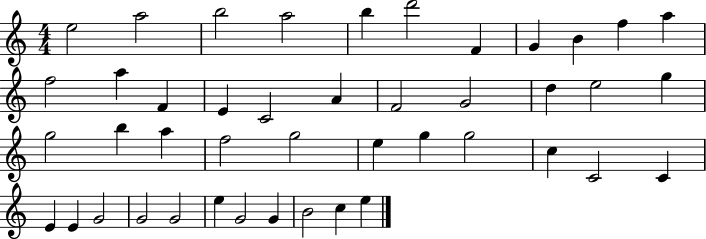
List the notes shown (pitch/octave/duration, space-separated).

E5/h A5/h B5/h A5/h B5/q D6/h F4/q G4/q B4/q F5/q A5/q F5/h A5/q F4/q E4/q C4/h A4/q F4/h G4/h D5/q E5/h G5/q G5/h B5/q A5/q F5/h G5/h E5/q G5/q G5/h C5/q C4/h C4/q E4/q E4/q G4/h G4/h G4/h E5/q G4/h G4/q B4/h C5/q E5/q